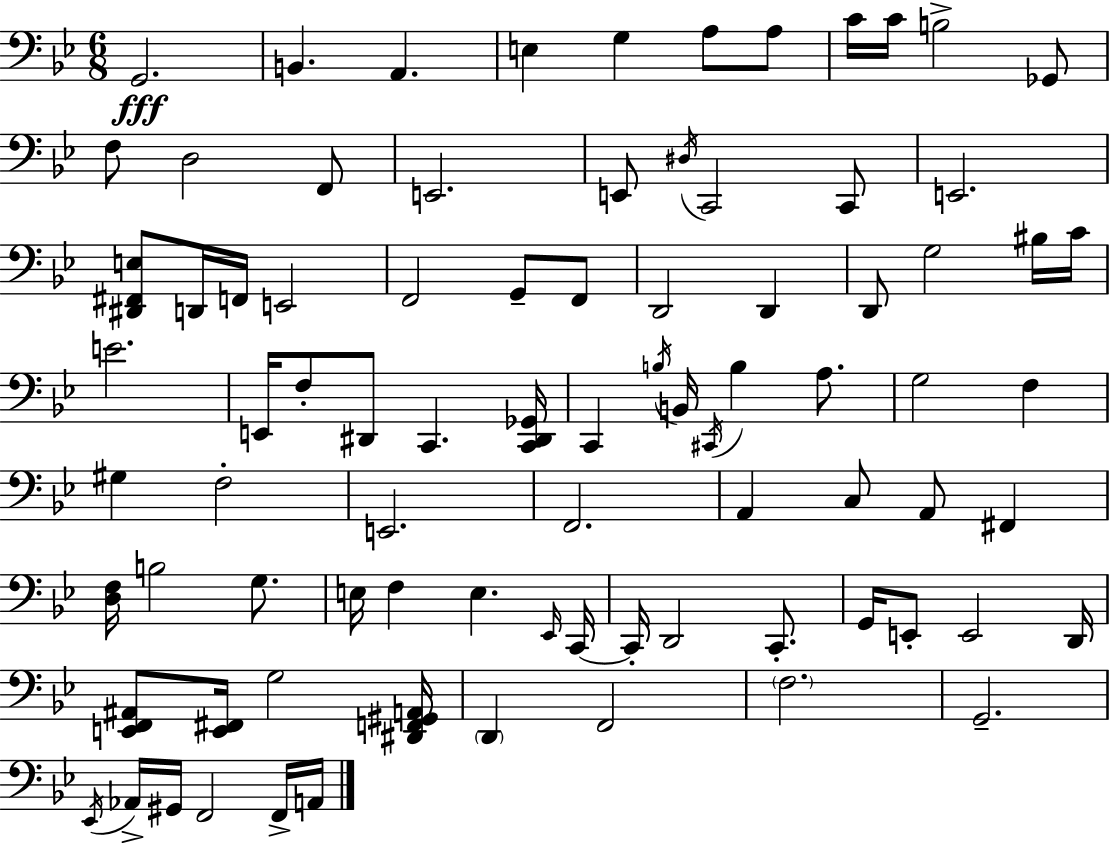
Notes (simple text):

G2/h. B2/q. A2/q. E3/q G3/q A3/e A3/e C4/s C4/s B3/h Gb2/e F3/e D3/h F2/e E2/h. E2/e {D#3/s} C2/h C2/e E2/h. [D#2,F#2,E3]/e D2/s F2/s E2/h F2/h G2/e F2/e D2/h D2/q D2/e G3/h B#3/s C4/s E4/h. E2/s F3/e D#2/e C2/q. [C2,D#2,Gb2]/s C2/q {B3/s} B2/s {C#2/s} B3/q A3/e. G3/h F3/q G#3/q F3/h E2/h. F2/h. A2/q C3/e A2/e F#2/q [D3,F3]/s B3/h G3/e. E3/s F3/q E3/q. {Eb2/s} C2/s C2/s D2/h C2/e. G2/s E2/e E2/h D2/s [E2,F2,A#2]/e [E2,F#2]/s G3/h [D#2,F2,G#2,A2]/s D2/q F2/h F3/h. G2/h. {Eb2/s} Ab2/s G#2/s F2/h F2/s A2/s